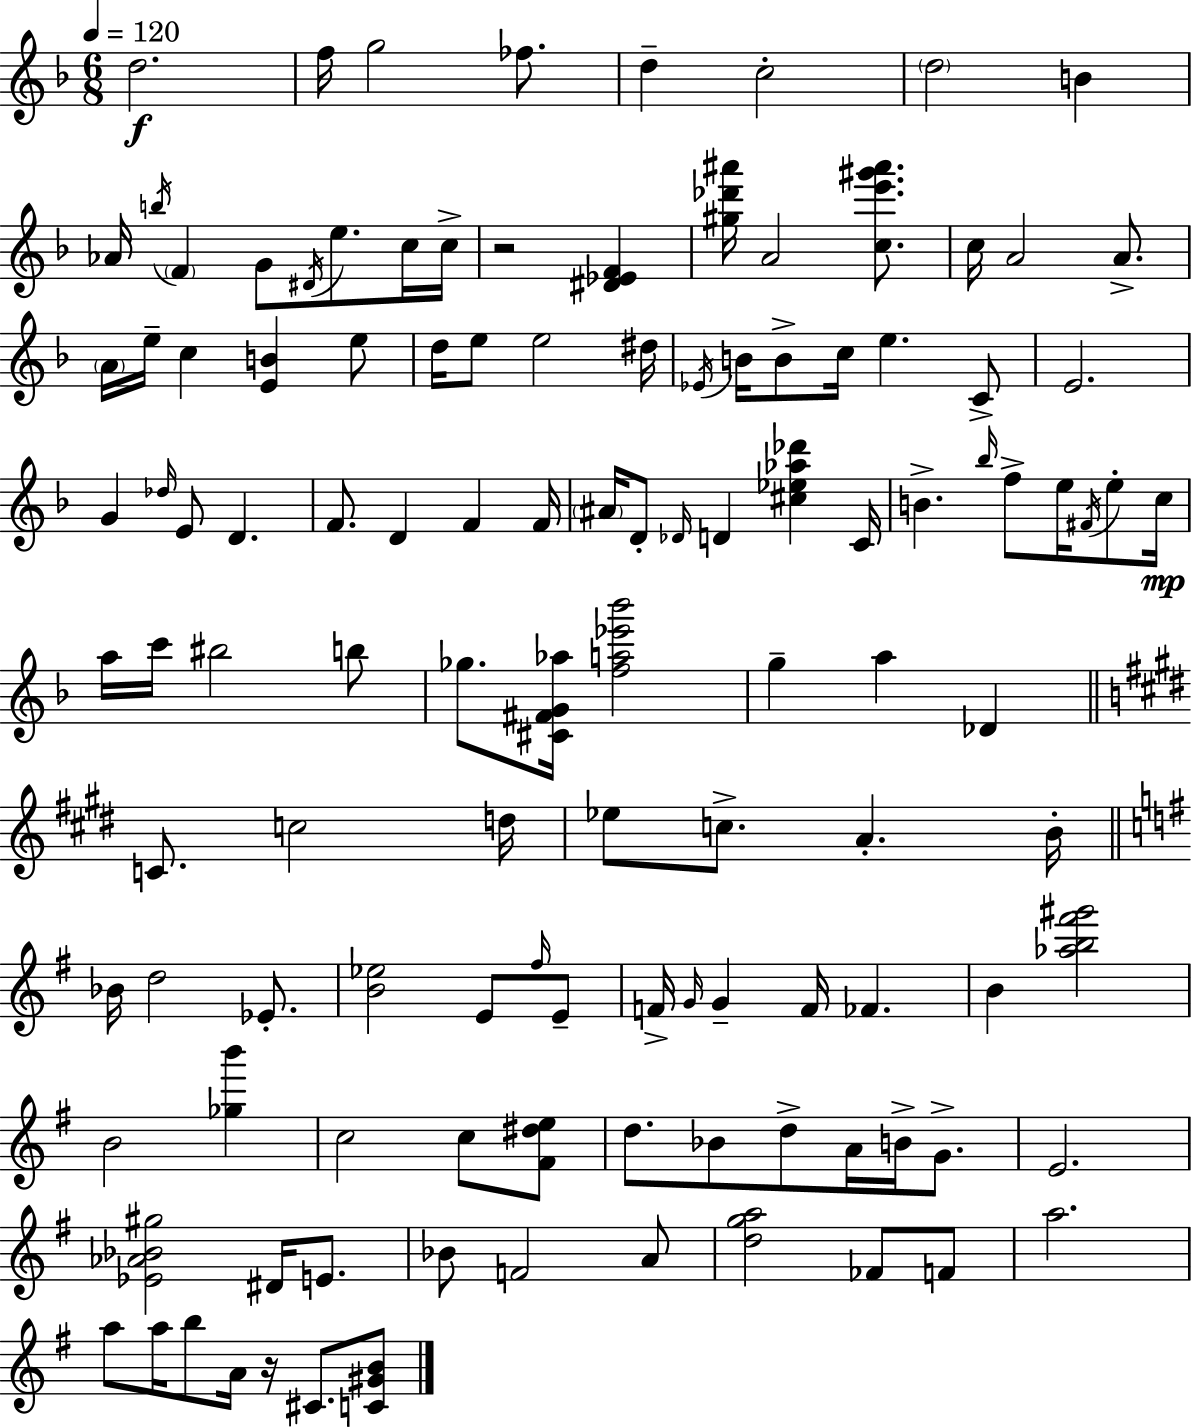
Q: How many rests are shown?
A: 2